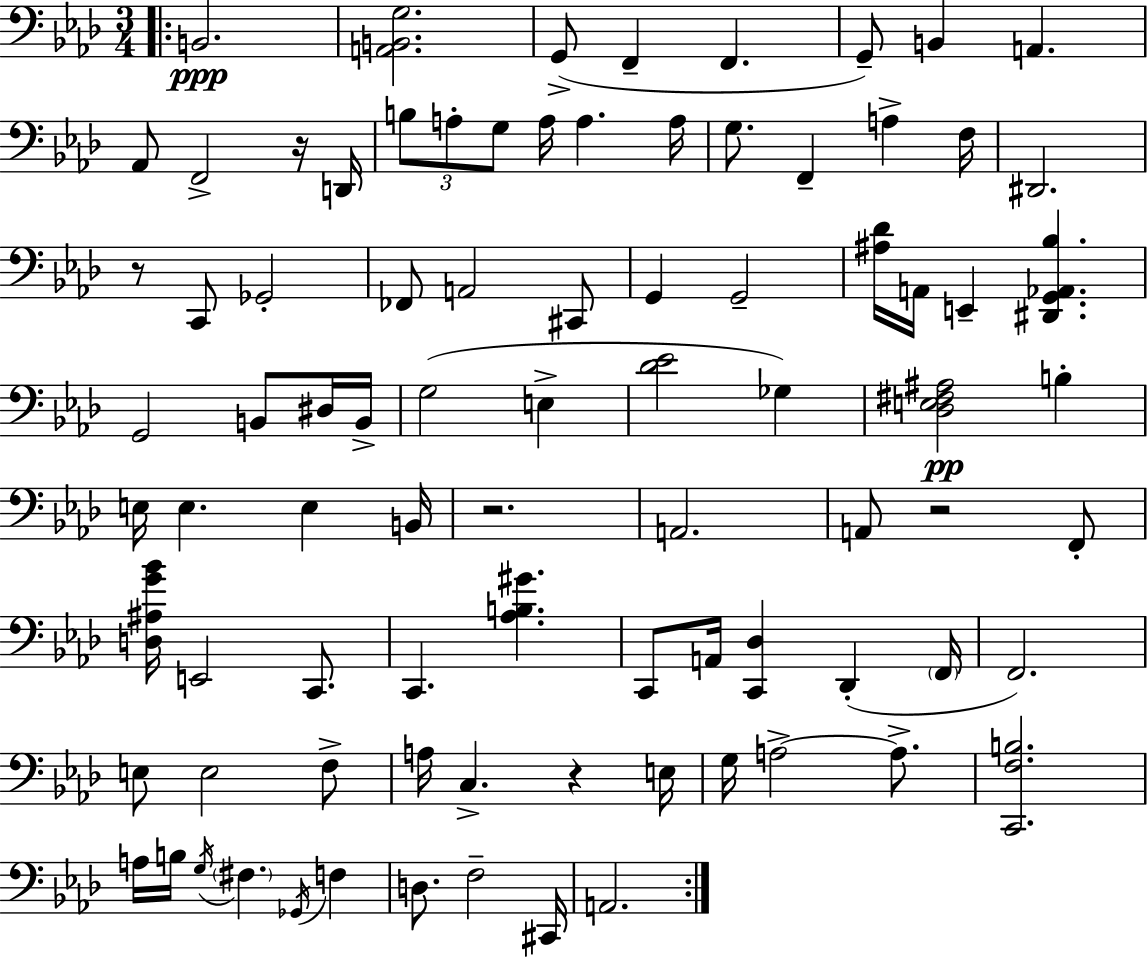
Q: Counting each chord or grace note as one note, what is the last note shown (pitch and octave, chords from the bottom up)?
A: A2